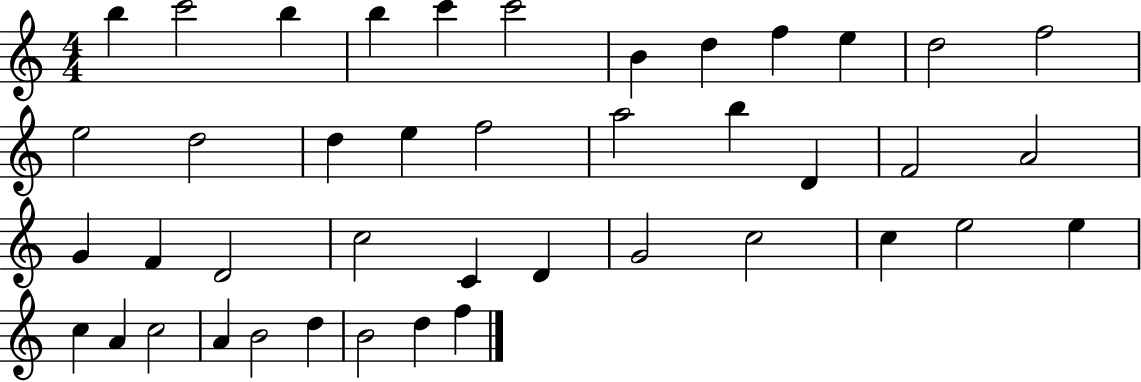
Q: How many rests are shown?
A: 0